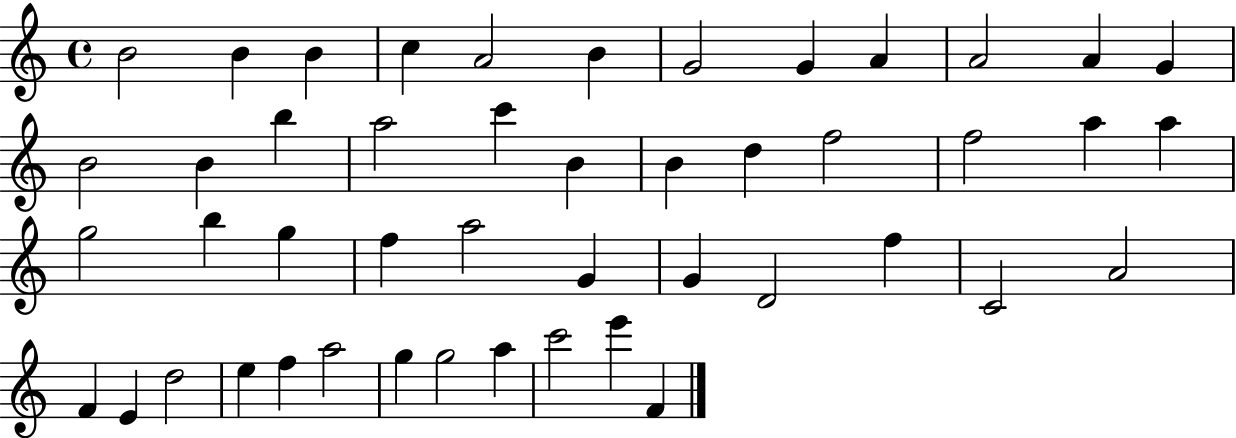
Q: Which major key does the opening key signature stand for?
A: C major